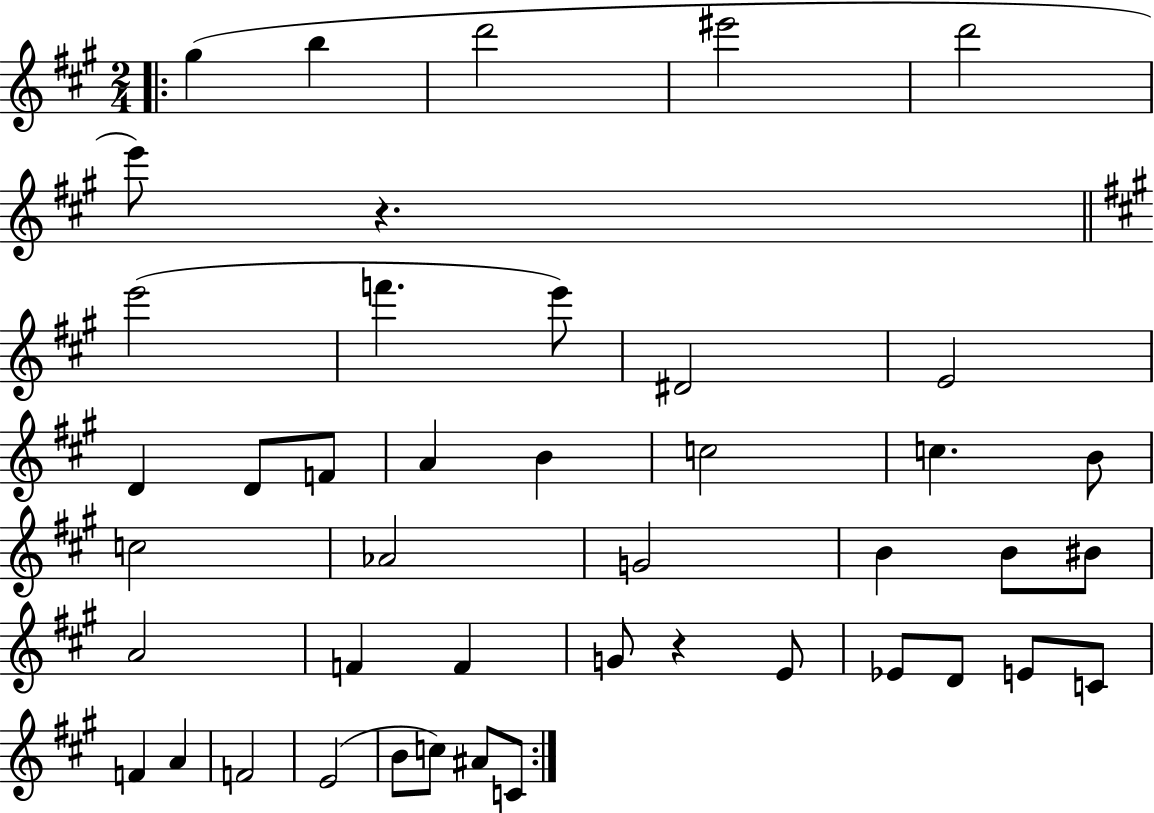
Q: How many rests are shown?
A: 2